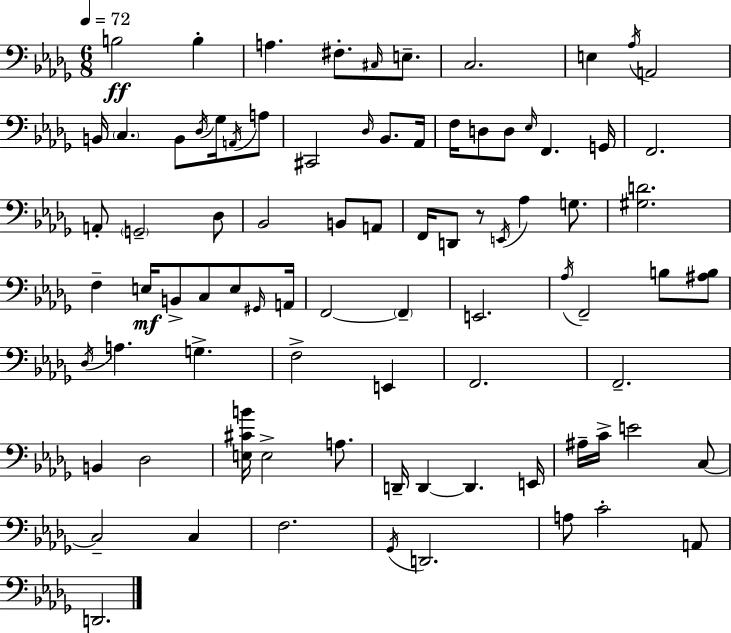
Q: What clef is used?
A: bass